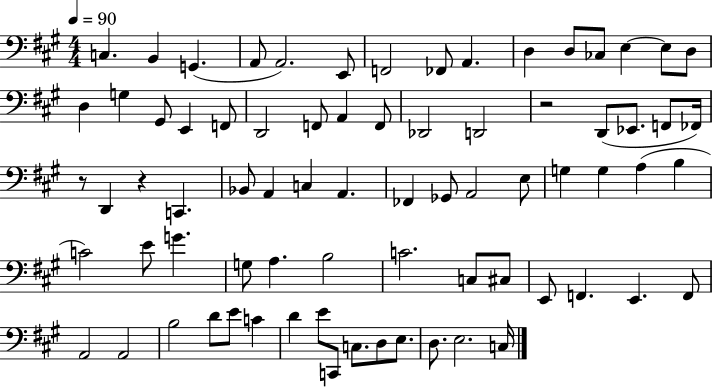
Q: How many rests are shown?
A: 3